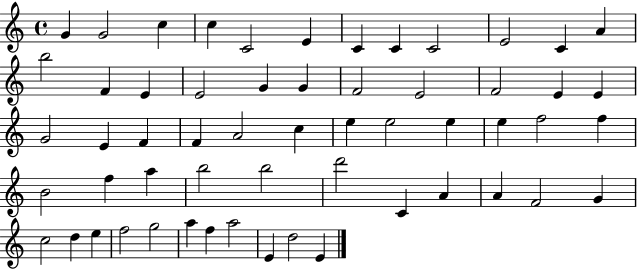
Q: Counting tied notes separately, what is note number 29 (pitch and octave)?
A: C5